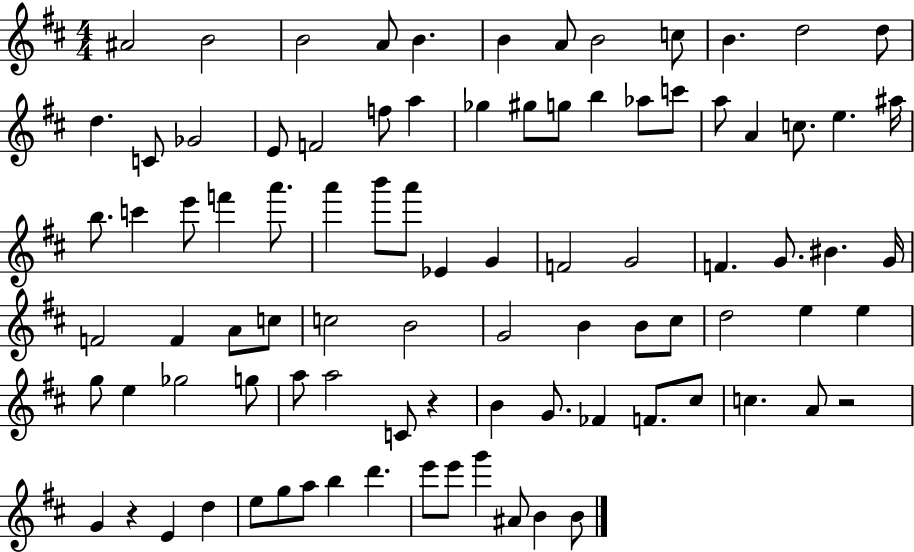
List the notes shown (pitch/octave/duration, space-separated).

A#4/h B4/h B4/h A4/e B4/q. B4/q A4/e B4/h C5/e B4/q. D5/h D5/e D5/q. C4/e Gb4/h E4/e F4/h F5/e A5/q Gb5/q G#5/e G5/e B5/q Ab5/e C6/e A5/e A4/q C5/e. E5/q. A#5/s B5/e. C6/q E6/e F6/q A6/e. A6/q B6/e A6/e Eb4/q G4/q F4/h G4/h F4/q. G4/e. B#4/q. G4/s F4/h F4/q A4/e C5/e C5/h B4/h G4/h B4/q B4/e C#5/e D5/h E5/q E5/q G5/e E5/q Gb5/h G5/e A5/e A5/h C4/e R/q B4/q G4/e. Fb4/q F4/e. C#5/e C5/q. A4/e R/h G4/q R/q E4/q D5/q E5/e G5/e A5/e B5/q D6/q. E6/e E6/e G6/q A#4/e B4/q B4/e